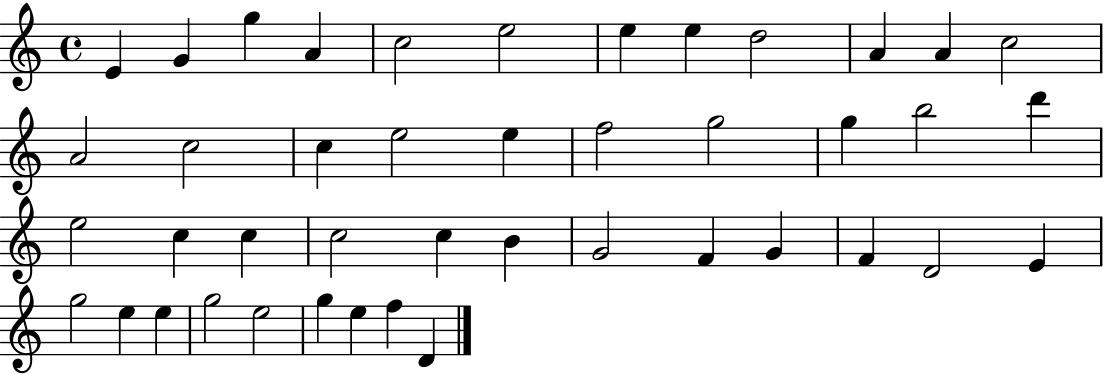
{
  \clef treble
  \time 4/4
  \defaultTimeSignature
  \key c \major
  e'4 g'4 g''4 a'4 | c''2 e''2 | e''4 e''4 d''2 | a'4 a'4 c''2 | \break a'2 c''2 | c''4 e''2 e''4 | f''2 g''2 | g''4 b''2 d'''4 | \break e''2 c''4 c''4 | c''2 c''4 b'4 | g'2 f'4 g'4 | f'4 d'2 e'4 | \break g''2 e''4 e''4 | g''2 e''2 | g''4 e''4 f''4 d'4 | \bar "|."
}